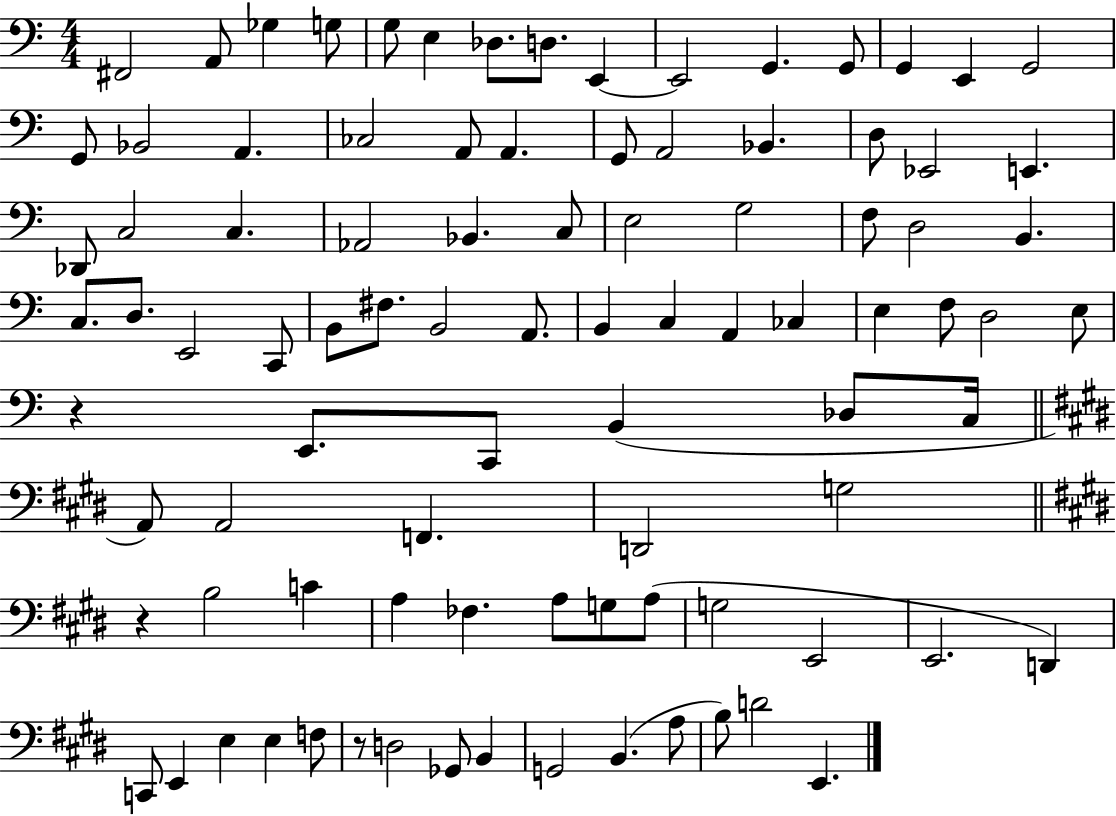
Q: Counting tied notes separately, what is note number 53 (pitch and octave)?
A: D3